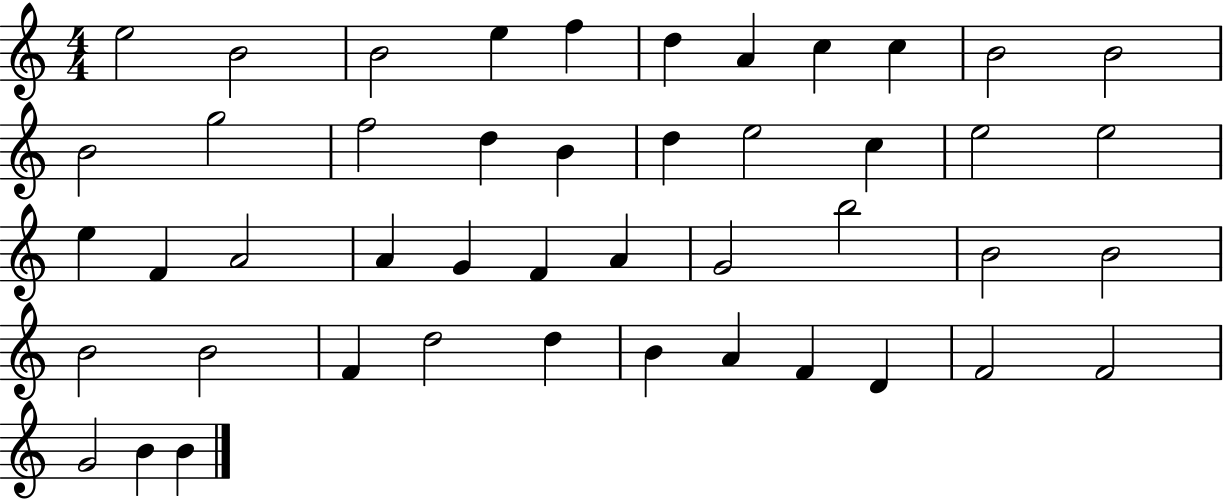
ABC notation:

X:1
T:
M:4/4
L:1/8
K:C
e4 B4 | B4 e2 f2 | d2 A2 c2 c2 | B4 B4 |
B4 g4 | f4 d2 B2 | d2 e4 c2 | e4 e4 |
e2 F2 A4 | A2 G2 F2 A2 | G4 b4 | B4 B4 |
B4 B4 | F2 d4 d2 | B2 A2 F2 D2 | F4 F4 |
G4 B2 B2 |]